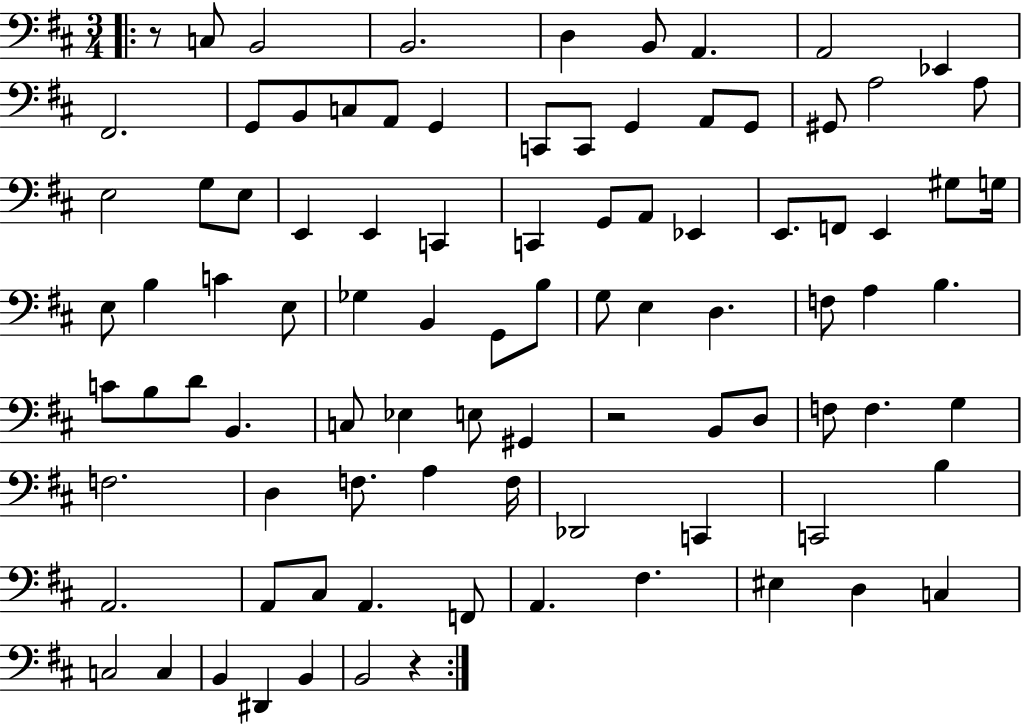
{
  \clef bass
  \numericTimeSignature
  \time 3/4
  \key d \major
  \repeat volta 2 { \bar ".|:" r8 c8 b,2 | b,2. | d4 b,8 a,4. | a,2 ees,4 | \break fis,2. | g,8 b,8 c8 a,8 g,4 | c,8 c,8 g,4 a,8 g,8 | gis,8 a2 a8 | \break e2 g8 e8 | e,4 e,4 c,4 | c,4 g,8 a,8 ees,4 | e,8. f,8 e,4 gis8 g16 | \break e8 b4 c'4 e8 | ges4 b,4 g,8 b8 | g8 e4 d4. | f8 a4 b4. | \break c'8 b8 d'8 b,4. | c8 ees4 e8 gis,4 | r2 b,8 d8 | f8 f4. g4 | \break f2. | d4 f8. a4 f16 | des,2 c,4 | c,2 b4 | \break a,2. | a,8 cis8 a,4. f,8 | a,4. fis4. | eis4 d4 c4 | \break c2 c4 | b,4 dis,4 b,4 | b,2 r4 | }
}